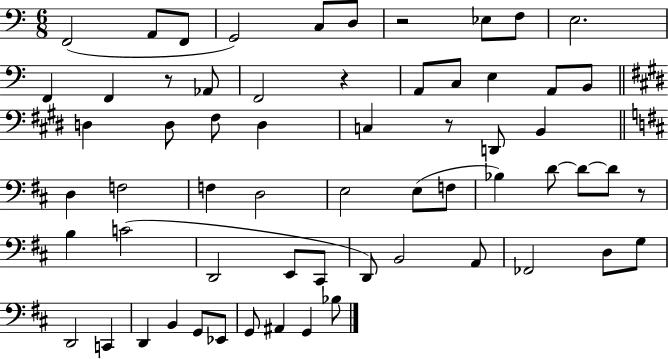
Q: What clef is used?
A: bass